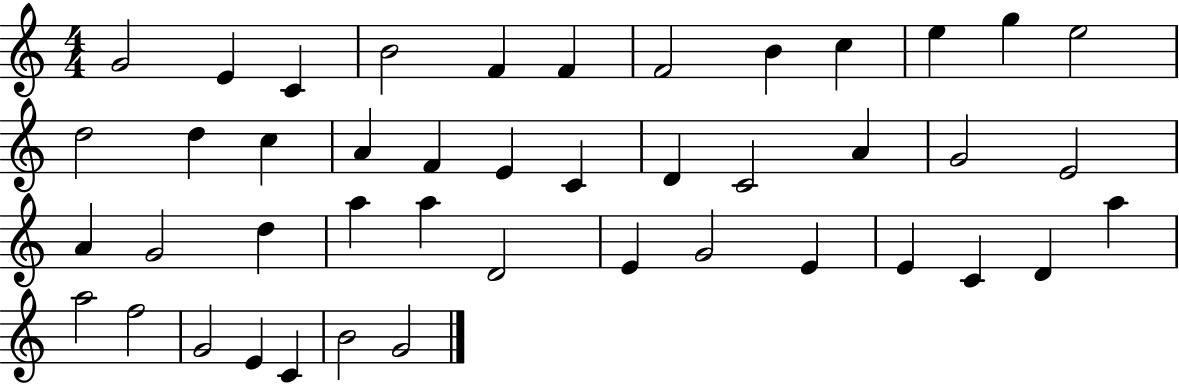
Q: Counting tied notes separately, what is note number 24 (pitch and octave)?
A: E4